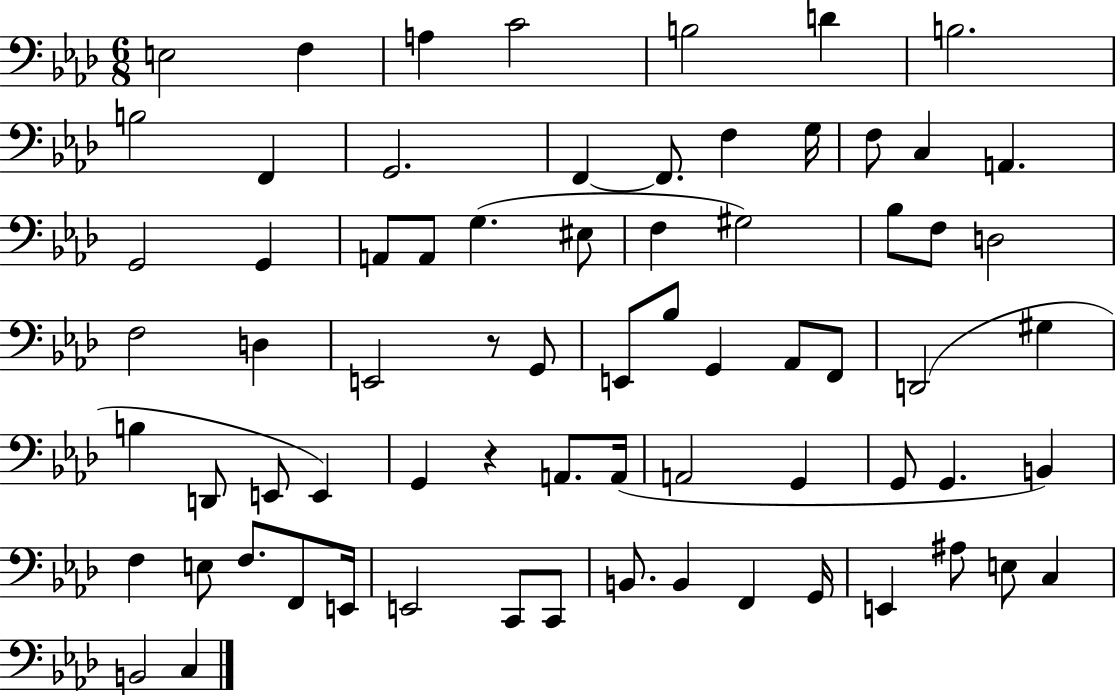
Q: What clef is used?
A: bass